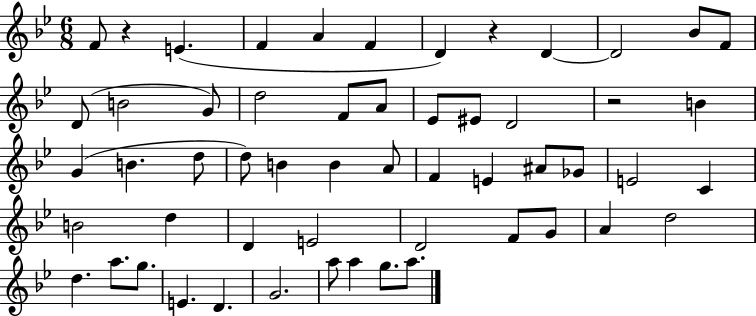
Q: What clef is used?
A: treble